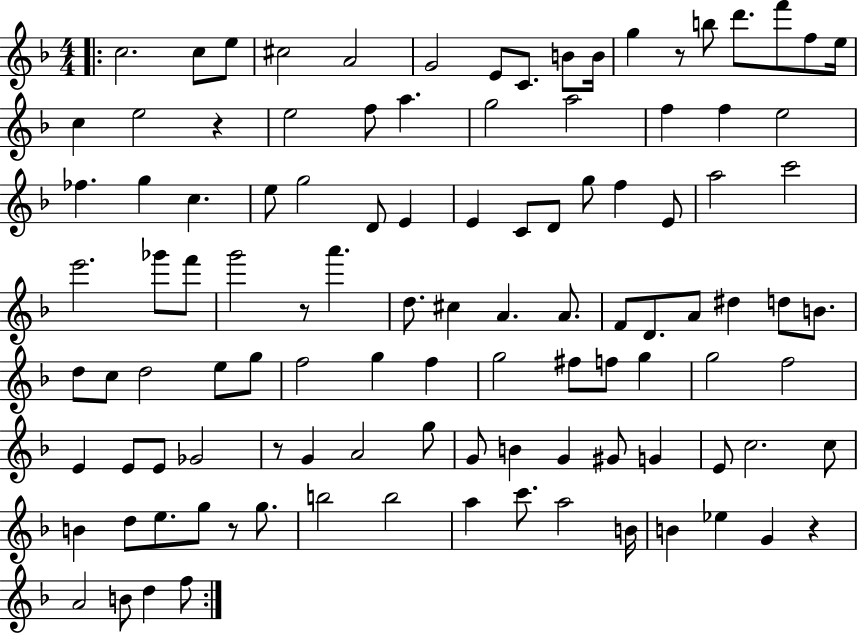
{
  \clef treble
  \numericTimeSignature
  \time 4/4
  \key f \major
  \repeat volta 2 { \bar ".|:" c''2. c''8 e''8 | cis''2 a'2 | g'2 e'8 c'8. b'8 b'16 | g''4 r8 b''8 d'''8. f'''8 f''8 e''16 | \break c''4 e''2 r4 | e''2 f''8 a''4. | g''2 a''2 | f''4 f''4 e''2 | \break fes''4. g''4 c''4. | e''8 g''2 d'8 e'4 | e'4 c'8 d'8 g''8 f''4 e'8 | a''2 c'''2 | \break e'''2. ges'''8 f'''8 | g'''2 r8 a'''4. | d''8. cis''4 a'4. a'8. | f'8 d'8. a'8 dis''4 d''8 b'8. | \break d''8 c''8 d''2 e''8 g''8 | f''2 g''4 f''4 | g''2 fis''8 f''8 g''4 | g''2 f''2 | \break e'4 e'8 e'8 ges'2 | r8 g'4 a'2 g''8 | g'8 b'4 g'4 gis'8 g'4 | e'8 c''2. c''8 | \break b'4 d''8 e''8. g''8 r8 g''8. | b''2 b''2 | a''4 c'''8. a''2 b'16 | b'4 ees''4 g'4 r4 | \break a'2 b'8 d''4 f''8 | }
}